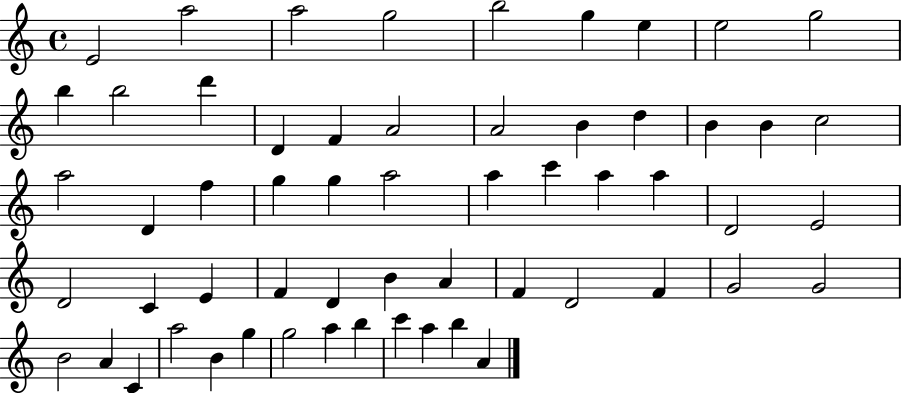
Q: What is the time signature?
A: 4/4